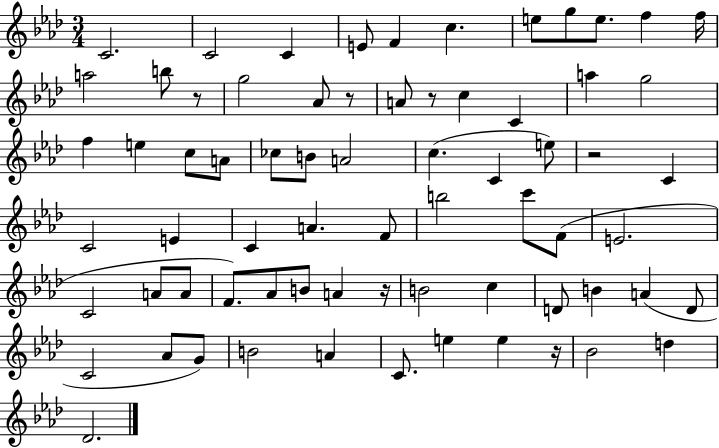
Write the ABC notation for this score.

X:1
T:
M:3/4
L:1/8
K:Ab
C6 | C4 C2 | =E F2 c3 | =e g =e3/2 f2 f/2 |
=a4 =b z | g4 A z | =A z c2 C2 | =a2 g4 |
f2 =e2 c =A | _c =B =A4 | (c3 C2 =e) | z4 C2 |
C4 =E2 | C2 =A3 F | =b4 c' (F | =E6 |
C4 =A =A | F3/2) A =B =A2 z/2 | =B4 c2 | =D =B2 (=A2 =D |
C4 A G) | =B4 =A2 | C3/2 =e2 =e2 z/2 | B4 =d2 |
D6 |]